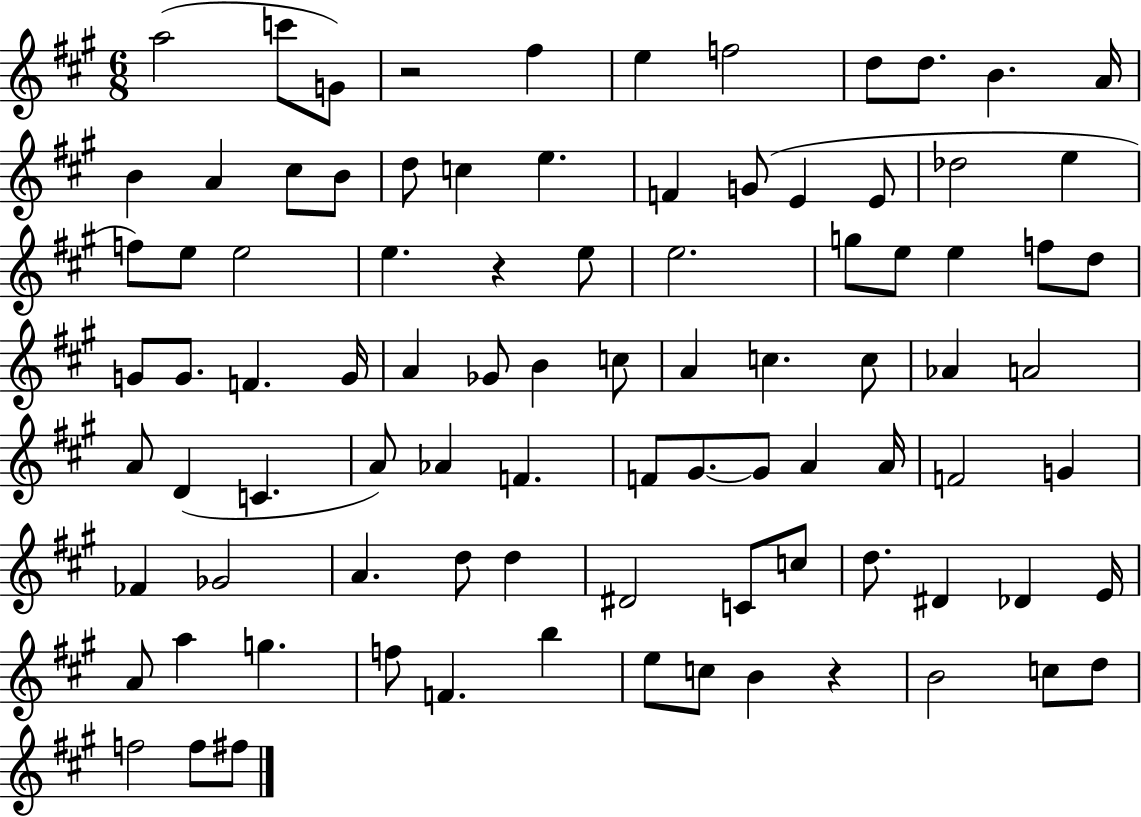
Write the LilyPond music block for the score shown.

{
  \clef treble
  \numericTimeSignature
  \time 6/8
  \key a \major
  a''2( c'''8 g'8) | r2 fis''4 | e''4 f''2 | d''8 d''8. b'4. a'16 | \break b'4 a'4 cis''8 b'8 | d''8 c''4 e''4. | f'4 g'8( e'4 e'8 | des''2 e''4 | \break f''8) e''8 e''2 | e''4. r4 e''8 | e''2. | g''8 e''8 e''4 f''8 d''8 | \break g'8 g'8. f'4. g'16 | a'4 ges'8 b'4 c''8 | a'4 c''4. c''8 | aes'4 a'2 | \break a'8 d'4( c'4. | a'8) aes'4 f'4. | f'8 gis'8.~ gis'8 a'4 a'16 | f'2 g'4 | \break fes'4 ges'2 | a'4. d''8 d''4 | dis'2 c'8 c''8 | d''8. dis'4 des'4 e'16 | \break a'8 a''4 g''4. | f''8 f'4. b''4 | e''8 c''8 b'4 r4 | b'2 c''8 d''8 | \break f''2 f''8 fis''8 | \bar "|."
}